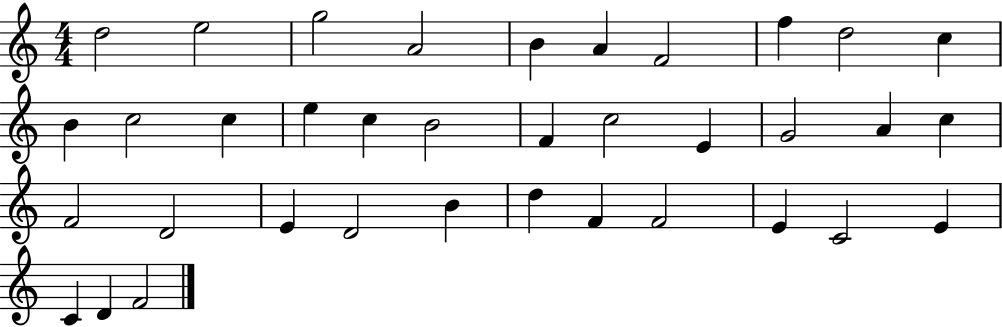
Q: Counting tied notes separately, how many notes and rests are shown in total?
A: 36